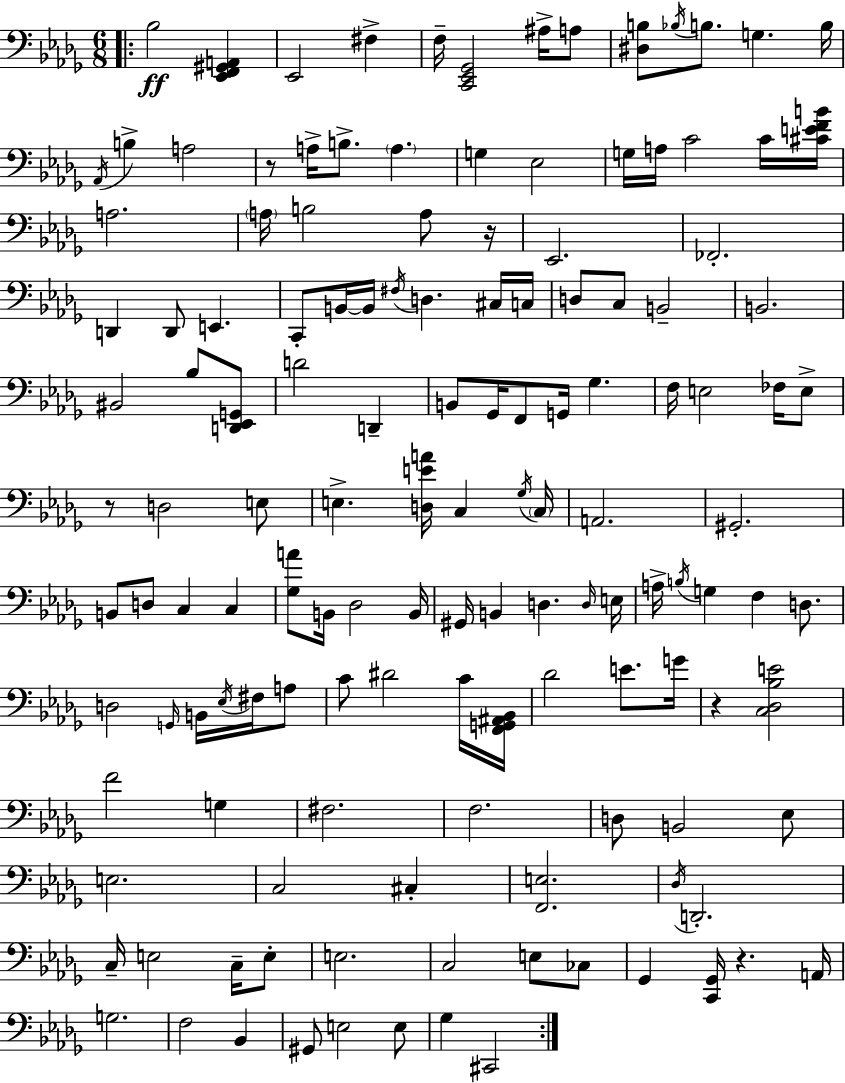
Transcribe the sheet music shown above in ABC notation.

X:1
T:
M:6/8
L:1/8
K:Bbm clef=bass
|: !ff!B,4 [E,,F,,^G,,=A,,]2 | E,,4 !accent!^F,2 | !tenuto!F,/2 [C,,E,,G,,]4 !accent!^A,/2 =A, | [^D,=B,] {/_B,/2} =B,3/2 =G,3 =B,/2 |
{/A,,/2} !accent!=B,2 =A,4 | z !accent!=A,/2 !accent!=B,3/2 =A,3 | =G,2 E,4 | =G,/2 =A,/2 C4 C/2 [^C=EF=B]/2 |
=A,6 | =A,/2 =B,4 =A, z/2 | E,,6 | ._F,,6 |
=D,,2 =D,, =E,,3 | .C,, =B,,/2- =B,,/2 {/^F,/2} =D,3 ^C,/2 =C,/2 | =D, C, !tenuto!=B,,4 | =B,,6 |
^B,,4 _B, [=D,,E,,=G,,] | =D4 !tenuto!=D,,2 | =B,, G,,/2 F,, =G,,/2 _G,3 | F,/2 =E,4 _F,/2 !accent!=E, |
z =D,4 =E, | !accent!=E,3 [=D,=E=A]/2 C,2 {/G,/2} C,/2 | =A,,6 | .^G,,6 |
=B,, =D, C,2 C,2 | [G,=A] =B,,/2 D,4 =B,,/2 | ^G,,/2 =B,,2 =D,3 {=D,/2} =E,/2 | !accent!=A,/2 {/=B,/2} =G,2 F,2 =D,3/2 |
=D,4 {=G,,/2} =B,,/2 {/E,/2} ^F,/2 =A, | C ^D4 C/2 [F,,=G,,^A,,B,,]/2 | D4 =E3/2 =G/2 | z2 [C,D,B,=E]4 |
F4 =G,2 | ^F,6 | F,6 | =D, =B,,4 E, |
=E,6 | C,4 .^C,2 | [F,,=E,]6 | {/D,/2} .=D,,6 |
!tenuto!C,/2 =E,4 !tenuto!C,/2 .=E, | =E,6 | C,4 =E, _C, | G,,2 [C,,G,,]/2 z3 =A,,/2 |
=G,6 | F,4 B,,2 | ^G,, =E,4 =E, | G,2 ^C,,4 :|